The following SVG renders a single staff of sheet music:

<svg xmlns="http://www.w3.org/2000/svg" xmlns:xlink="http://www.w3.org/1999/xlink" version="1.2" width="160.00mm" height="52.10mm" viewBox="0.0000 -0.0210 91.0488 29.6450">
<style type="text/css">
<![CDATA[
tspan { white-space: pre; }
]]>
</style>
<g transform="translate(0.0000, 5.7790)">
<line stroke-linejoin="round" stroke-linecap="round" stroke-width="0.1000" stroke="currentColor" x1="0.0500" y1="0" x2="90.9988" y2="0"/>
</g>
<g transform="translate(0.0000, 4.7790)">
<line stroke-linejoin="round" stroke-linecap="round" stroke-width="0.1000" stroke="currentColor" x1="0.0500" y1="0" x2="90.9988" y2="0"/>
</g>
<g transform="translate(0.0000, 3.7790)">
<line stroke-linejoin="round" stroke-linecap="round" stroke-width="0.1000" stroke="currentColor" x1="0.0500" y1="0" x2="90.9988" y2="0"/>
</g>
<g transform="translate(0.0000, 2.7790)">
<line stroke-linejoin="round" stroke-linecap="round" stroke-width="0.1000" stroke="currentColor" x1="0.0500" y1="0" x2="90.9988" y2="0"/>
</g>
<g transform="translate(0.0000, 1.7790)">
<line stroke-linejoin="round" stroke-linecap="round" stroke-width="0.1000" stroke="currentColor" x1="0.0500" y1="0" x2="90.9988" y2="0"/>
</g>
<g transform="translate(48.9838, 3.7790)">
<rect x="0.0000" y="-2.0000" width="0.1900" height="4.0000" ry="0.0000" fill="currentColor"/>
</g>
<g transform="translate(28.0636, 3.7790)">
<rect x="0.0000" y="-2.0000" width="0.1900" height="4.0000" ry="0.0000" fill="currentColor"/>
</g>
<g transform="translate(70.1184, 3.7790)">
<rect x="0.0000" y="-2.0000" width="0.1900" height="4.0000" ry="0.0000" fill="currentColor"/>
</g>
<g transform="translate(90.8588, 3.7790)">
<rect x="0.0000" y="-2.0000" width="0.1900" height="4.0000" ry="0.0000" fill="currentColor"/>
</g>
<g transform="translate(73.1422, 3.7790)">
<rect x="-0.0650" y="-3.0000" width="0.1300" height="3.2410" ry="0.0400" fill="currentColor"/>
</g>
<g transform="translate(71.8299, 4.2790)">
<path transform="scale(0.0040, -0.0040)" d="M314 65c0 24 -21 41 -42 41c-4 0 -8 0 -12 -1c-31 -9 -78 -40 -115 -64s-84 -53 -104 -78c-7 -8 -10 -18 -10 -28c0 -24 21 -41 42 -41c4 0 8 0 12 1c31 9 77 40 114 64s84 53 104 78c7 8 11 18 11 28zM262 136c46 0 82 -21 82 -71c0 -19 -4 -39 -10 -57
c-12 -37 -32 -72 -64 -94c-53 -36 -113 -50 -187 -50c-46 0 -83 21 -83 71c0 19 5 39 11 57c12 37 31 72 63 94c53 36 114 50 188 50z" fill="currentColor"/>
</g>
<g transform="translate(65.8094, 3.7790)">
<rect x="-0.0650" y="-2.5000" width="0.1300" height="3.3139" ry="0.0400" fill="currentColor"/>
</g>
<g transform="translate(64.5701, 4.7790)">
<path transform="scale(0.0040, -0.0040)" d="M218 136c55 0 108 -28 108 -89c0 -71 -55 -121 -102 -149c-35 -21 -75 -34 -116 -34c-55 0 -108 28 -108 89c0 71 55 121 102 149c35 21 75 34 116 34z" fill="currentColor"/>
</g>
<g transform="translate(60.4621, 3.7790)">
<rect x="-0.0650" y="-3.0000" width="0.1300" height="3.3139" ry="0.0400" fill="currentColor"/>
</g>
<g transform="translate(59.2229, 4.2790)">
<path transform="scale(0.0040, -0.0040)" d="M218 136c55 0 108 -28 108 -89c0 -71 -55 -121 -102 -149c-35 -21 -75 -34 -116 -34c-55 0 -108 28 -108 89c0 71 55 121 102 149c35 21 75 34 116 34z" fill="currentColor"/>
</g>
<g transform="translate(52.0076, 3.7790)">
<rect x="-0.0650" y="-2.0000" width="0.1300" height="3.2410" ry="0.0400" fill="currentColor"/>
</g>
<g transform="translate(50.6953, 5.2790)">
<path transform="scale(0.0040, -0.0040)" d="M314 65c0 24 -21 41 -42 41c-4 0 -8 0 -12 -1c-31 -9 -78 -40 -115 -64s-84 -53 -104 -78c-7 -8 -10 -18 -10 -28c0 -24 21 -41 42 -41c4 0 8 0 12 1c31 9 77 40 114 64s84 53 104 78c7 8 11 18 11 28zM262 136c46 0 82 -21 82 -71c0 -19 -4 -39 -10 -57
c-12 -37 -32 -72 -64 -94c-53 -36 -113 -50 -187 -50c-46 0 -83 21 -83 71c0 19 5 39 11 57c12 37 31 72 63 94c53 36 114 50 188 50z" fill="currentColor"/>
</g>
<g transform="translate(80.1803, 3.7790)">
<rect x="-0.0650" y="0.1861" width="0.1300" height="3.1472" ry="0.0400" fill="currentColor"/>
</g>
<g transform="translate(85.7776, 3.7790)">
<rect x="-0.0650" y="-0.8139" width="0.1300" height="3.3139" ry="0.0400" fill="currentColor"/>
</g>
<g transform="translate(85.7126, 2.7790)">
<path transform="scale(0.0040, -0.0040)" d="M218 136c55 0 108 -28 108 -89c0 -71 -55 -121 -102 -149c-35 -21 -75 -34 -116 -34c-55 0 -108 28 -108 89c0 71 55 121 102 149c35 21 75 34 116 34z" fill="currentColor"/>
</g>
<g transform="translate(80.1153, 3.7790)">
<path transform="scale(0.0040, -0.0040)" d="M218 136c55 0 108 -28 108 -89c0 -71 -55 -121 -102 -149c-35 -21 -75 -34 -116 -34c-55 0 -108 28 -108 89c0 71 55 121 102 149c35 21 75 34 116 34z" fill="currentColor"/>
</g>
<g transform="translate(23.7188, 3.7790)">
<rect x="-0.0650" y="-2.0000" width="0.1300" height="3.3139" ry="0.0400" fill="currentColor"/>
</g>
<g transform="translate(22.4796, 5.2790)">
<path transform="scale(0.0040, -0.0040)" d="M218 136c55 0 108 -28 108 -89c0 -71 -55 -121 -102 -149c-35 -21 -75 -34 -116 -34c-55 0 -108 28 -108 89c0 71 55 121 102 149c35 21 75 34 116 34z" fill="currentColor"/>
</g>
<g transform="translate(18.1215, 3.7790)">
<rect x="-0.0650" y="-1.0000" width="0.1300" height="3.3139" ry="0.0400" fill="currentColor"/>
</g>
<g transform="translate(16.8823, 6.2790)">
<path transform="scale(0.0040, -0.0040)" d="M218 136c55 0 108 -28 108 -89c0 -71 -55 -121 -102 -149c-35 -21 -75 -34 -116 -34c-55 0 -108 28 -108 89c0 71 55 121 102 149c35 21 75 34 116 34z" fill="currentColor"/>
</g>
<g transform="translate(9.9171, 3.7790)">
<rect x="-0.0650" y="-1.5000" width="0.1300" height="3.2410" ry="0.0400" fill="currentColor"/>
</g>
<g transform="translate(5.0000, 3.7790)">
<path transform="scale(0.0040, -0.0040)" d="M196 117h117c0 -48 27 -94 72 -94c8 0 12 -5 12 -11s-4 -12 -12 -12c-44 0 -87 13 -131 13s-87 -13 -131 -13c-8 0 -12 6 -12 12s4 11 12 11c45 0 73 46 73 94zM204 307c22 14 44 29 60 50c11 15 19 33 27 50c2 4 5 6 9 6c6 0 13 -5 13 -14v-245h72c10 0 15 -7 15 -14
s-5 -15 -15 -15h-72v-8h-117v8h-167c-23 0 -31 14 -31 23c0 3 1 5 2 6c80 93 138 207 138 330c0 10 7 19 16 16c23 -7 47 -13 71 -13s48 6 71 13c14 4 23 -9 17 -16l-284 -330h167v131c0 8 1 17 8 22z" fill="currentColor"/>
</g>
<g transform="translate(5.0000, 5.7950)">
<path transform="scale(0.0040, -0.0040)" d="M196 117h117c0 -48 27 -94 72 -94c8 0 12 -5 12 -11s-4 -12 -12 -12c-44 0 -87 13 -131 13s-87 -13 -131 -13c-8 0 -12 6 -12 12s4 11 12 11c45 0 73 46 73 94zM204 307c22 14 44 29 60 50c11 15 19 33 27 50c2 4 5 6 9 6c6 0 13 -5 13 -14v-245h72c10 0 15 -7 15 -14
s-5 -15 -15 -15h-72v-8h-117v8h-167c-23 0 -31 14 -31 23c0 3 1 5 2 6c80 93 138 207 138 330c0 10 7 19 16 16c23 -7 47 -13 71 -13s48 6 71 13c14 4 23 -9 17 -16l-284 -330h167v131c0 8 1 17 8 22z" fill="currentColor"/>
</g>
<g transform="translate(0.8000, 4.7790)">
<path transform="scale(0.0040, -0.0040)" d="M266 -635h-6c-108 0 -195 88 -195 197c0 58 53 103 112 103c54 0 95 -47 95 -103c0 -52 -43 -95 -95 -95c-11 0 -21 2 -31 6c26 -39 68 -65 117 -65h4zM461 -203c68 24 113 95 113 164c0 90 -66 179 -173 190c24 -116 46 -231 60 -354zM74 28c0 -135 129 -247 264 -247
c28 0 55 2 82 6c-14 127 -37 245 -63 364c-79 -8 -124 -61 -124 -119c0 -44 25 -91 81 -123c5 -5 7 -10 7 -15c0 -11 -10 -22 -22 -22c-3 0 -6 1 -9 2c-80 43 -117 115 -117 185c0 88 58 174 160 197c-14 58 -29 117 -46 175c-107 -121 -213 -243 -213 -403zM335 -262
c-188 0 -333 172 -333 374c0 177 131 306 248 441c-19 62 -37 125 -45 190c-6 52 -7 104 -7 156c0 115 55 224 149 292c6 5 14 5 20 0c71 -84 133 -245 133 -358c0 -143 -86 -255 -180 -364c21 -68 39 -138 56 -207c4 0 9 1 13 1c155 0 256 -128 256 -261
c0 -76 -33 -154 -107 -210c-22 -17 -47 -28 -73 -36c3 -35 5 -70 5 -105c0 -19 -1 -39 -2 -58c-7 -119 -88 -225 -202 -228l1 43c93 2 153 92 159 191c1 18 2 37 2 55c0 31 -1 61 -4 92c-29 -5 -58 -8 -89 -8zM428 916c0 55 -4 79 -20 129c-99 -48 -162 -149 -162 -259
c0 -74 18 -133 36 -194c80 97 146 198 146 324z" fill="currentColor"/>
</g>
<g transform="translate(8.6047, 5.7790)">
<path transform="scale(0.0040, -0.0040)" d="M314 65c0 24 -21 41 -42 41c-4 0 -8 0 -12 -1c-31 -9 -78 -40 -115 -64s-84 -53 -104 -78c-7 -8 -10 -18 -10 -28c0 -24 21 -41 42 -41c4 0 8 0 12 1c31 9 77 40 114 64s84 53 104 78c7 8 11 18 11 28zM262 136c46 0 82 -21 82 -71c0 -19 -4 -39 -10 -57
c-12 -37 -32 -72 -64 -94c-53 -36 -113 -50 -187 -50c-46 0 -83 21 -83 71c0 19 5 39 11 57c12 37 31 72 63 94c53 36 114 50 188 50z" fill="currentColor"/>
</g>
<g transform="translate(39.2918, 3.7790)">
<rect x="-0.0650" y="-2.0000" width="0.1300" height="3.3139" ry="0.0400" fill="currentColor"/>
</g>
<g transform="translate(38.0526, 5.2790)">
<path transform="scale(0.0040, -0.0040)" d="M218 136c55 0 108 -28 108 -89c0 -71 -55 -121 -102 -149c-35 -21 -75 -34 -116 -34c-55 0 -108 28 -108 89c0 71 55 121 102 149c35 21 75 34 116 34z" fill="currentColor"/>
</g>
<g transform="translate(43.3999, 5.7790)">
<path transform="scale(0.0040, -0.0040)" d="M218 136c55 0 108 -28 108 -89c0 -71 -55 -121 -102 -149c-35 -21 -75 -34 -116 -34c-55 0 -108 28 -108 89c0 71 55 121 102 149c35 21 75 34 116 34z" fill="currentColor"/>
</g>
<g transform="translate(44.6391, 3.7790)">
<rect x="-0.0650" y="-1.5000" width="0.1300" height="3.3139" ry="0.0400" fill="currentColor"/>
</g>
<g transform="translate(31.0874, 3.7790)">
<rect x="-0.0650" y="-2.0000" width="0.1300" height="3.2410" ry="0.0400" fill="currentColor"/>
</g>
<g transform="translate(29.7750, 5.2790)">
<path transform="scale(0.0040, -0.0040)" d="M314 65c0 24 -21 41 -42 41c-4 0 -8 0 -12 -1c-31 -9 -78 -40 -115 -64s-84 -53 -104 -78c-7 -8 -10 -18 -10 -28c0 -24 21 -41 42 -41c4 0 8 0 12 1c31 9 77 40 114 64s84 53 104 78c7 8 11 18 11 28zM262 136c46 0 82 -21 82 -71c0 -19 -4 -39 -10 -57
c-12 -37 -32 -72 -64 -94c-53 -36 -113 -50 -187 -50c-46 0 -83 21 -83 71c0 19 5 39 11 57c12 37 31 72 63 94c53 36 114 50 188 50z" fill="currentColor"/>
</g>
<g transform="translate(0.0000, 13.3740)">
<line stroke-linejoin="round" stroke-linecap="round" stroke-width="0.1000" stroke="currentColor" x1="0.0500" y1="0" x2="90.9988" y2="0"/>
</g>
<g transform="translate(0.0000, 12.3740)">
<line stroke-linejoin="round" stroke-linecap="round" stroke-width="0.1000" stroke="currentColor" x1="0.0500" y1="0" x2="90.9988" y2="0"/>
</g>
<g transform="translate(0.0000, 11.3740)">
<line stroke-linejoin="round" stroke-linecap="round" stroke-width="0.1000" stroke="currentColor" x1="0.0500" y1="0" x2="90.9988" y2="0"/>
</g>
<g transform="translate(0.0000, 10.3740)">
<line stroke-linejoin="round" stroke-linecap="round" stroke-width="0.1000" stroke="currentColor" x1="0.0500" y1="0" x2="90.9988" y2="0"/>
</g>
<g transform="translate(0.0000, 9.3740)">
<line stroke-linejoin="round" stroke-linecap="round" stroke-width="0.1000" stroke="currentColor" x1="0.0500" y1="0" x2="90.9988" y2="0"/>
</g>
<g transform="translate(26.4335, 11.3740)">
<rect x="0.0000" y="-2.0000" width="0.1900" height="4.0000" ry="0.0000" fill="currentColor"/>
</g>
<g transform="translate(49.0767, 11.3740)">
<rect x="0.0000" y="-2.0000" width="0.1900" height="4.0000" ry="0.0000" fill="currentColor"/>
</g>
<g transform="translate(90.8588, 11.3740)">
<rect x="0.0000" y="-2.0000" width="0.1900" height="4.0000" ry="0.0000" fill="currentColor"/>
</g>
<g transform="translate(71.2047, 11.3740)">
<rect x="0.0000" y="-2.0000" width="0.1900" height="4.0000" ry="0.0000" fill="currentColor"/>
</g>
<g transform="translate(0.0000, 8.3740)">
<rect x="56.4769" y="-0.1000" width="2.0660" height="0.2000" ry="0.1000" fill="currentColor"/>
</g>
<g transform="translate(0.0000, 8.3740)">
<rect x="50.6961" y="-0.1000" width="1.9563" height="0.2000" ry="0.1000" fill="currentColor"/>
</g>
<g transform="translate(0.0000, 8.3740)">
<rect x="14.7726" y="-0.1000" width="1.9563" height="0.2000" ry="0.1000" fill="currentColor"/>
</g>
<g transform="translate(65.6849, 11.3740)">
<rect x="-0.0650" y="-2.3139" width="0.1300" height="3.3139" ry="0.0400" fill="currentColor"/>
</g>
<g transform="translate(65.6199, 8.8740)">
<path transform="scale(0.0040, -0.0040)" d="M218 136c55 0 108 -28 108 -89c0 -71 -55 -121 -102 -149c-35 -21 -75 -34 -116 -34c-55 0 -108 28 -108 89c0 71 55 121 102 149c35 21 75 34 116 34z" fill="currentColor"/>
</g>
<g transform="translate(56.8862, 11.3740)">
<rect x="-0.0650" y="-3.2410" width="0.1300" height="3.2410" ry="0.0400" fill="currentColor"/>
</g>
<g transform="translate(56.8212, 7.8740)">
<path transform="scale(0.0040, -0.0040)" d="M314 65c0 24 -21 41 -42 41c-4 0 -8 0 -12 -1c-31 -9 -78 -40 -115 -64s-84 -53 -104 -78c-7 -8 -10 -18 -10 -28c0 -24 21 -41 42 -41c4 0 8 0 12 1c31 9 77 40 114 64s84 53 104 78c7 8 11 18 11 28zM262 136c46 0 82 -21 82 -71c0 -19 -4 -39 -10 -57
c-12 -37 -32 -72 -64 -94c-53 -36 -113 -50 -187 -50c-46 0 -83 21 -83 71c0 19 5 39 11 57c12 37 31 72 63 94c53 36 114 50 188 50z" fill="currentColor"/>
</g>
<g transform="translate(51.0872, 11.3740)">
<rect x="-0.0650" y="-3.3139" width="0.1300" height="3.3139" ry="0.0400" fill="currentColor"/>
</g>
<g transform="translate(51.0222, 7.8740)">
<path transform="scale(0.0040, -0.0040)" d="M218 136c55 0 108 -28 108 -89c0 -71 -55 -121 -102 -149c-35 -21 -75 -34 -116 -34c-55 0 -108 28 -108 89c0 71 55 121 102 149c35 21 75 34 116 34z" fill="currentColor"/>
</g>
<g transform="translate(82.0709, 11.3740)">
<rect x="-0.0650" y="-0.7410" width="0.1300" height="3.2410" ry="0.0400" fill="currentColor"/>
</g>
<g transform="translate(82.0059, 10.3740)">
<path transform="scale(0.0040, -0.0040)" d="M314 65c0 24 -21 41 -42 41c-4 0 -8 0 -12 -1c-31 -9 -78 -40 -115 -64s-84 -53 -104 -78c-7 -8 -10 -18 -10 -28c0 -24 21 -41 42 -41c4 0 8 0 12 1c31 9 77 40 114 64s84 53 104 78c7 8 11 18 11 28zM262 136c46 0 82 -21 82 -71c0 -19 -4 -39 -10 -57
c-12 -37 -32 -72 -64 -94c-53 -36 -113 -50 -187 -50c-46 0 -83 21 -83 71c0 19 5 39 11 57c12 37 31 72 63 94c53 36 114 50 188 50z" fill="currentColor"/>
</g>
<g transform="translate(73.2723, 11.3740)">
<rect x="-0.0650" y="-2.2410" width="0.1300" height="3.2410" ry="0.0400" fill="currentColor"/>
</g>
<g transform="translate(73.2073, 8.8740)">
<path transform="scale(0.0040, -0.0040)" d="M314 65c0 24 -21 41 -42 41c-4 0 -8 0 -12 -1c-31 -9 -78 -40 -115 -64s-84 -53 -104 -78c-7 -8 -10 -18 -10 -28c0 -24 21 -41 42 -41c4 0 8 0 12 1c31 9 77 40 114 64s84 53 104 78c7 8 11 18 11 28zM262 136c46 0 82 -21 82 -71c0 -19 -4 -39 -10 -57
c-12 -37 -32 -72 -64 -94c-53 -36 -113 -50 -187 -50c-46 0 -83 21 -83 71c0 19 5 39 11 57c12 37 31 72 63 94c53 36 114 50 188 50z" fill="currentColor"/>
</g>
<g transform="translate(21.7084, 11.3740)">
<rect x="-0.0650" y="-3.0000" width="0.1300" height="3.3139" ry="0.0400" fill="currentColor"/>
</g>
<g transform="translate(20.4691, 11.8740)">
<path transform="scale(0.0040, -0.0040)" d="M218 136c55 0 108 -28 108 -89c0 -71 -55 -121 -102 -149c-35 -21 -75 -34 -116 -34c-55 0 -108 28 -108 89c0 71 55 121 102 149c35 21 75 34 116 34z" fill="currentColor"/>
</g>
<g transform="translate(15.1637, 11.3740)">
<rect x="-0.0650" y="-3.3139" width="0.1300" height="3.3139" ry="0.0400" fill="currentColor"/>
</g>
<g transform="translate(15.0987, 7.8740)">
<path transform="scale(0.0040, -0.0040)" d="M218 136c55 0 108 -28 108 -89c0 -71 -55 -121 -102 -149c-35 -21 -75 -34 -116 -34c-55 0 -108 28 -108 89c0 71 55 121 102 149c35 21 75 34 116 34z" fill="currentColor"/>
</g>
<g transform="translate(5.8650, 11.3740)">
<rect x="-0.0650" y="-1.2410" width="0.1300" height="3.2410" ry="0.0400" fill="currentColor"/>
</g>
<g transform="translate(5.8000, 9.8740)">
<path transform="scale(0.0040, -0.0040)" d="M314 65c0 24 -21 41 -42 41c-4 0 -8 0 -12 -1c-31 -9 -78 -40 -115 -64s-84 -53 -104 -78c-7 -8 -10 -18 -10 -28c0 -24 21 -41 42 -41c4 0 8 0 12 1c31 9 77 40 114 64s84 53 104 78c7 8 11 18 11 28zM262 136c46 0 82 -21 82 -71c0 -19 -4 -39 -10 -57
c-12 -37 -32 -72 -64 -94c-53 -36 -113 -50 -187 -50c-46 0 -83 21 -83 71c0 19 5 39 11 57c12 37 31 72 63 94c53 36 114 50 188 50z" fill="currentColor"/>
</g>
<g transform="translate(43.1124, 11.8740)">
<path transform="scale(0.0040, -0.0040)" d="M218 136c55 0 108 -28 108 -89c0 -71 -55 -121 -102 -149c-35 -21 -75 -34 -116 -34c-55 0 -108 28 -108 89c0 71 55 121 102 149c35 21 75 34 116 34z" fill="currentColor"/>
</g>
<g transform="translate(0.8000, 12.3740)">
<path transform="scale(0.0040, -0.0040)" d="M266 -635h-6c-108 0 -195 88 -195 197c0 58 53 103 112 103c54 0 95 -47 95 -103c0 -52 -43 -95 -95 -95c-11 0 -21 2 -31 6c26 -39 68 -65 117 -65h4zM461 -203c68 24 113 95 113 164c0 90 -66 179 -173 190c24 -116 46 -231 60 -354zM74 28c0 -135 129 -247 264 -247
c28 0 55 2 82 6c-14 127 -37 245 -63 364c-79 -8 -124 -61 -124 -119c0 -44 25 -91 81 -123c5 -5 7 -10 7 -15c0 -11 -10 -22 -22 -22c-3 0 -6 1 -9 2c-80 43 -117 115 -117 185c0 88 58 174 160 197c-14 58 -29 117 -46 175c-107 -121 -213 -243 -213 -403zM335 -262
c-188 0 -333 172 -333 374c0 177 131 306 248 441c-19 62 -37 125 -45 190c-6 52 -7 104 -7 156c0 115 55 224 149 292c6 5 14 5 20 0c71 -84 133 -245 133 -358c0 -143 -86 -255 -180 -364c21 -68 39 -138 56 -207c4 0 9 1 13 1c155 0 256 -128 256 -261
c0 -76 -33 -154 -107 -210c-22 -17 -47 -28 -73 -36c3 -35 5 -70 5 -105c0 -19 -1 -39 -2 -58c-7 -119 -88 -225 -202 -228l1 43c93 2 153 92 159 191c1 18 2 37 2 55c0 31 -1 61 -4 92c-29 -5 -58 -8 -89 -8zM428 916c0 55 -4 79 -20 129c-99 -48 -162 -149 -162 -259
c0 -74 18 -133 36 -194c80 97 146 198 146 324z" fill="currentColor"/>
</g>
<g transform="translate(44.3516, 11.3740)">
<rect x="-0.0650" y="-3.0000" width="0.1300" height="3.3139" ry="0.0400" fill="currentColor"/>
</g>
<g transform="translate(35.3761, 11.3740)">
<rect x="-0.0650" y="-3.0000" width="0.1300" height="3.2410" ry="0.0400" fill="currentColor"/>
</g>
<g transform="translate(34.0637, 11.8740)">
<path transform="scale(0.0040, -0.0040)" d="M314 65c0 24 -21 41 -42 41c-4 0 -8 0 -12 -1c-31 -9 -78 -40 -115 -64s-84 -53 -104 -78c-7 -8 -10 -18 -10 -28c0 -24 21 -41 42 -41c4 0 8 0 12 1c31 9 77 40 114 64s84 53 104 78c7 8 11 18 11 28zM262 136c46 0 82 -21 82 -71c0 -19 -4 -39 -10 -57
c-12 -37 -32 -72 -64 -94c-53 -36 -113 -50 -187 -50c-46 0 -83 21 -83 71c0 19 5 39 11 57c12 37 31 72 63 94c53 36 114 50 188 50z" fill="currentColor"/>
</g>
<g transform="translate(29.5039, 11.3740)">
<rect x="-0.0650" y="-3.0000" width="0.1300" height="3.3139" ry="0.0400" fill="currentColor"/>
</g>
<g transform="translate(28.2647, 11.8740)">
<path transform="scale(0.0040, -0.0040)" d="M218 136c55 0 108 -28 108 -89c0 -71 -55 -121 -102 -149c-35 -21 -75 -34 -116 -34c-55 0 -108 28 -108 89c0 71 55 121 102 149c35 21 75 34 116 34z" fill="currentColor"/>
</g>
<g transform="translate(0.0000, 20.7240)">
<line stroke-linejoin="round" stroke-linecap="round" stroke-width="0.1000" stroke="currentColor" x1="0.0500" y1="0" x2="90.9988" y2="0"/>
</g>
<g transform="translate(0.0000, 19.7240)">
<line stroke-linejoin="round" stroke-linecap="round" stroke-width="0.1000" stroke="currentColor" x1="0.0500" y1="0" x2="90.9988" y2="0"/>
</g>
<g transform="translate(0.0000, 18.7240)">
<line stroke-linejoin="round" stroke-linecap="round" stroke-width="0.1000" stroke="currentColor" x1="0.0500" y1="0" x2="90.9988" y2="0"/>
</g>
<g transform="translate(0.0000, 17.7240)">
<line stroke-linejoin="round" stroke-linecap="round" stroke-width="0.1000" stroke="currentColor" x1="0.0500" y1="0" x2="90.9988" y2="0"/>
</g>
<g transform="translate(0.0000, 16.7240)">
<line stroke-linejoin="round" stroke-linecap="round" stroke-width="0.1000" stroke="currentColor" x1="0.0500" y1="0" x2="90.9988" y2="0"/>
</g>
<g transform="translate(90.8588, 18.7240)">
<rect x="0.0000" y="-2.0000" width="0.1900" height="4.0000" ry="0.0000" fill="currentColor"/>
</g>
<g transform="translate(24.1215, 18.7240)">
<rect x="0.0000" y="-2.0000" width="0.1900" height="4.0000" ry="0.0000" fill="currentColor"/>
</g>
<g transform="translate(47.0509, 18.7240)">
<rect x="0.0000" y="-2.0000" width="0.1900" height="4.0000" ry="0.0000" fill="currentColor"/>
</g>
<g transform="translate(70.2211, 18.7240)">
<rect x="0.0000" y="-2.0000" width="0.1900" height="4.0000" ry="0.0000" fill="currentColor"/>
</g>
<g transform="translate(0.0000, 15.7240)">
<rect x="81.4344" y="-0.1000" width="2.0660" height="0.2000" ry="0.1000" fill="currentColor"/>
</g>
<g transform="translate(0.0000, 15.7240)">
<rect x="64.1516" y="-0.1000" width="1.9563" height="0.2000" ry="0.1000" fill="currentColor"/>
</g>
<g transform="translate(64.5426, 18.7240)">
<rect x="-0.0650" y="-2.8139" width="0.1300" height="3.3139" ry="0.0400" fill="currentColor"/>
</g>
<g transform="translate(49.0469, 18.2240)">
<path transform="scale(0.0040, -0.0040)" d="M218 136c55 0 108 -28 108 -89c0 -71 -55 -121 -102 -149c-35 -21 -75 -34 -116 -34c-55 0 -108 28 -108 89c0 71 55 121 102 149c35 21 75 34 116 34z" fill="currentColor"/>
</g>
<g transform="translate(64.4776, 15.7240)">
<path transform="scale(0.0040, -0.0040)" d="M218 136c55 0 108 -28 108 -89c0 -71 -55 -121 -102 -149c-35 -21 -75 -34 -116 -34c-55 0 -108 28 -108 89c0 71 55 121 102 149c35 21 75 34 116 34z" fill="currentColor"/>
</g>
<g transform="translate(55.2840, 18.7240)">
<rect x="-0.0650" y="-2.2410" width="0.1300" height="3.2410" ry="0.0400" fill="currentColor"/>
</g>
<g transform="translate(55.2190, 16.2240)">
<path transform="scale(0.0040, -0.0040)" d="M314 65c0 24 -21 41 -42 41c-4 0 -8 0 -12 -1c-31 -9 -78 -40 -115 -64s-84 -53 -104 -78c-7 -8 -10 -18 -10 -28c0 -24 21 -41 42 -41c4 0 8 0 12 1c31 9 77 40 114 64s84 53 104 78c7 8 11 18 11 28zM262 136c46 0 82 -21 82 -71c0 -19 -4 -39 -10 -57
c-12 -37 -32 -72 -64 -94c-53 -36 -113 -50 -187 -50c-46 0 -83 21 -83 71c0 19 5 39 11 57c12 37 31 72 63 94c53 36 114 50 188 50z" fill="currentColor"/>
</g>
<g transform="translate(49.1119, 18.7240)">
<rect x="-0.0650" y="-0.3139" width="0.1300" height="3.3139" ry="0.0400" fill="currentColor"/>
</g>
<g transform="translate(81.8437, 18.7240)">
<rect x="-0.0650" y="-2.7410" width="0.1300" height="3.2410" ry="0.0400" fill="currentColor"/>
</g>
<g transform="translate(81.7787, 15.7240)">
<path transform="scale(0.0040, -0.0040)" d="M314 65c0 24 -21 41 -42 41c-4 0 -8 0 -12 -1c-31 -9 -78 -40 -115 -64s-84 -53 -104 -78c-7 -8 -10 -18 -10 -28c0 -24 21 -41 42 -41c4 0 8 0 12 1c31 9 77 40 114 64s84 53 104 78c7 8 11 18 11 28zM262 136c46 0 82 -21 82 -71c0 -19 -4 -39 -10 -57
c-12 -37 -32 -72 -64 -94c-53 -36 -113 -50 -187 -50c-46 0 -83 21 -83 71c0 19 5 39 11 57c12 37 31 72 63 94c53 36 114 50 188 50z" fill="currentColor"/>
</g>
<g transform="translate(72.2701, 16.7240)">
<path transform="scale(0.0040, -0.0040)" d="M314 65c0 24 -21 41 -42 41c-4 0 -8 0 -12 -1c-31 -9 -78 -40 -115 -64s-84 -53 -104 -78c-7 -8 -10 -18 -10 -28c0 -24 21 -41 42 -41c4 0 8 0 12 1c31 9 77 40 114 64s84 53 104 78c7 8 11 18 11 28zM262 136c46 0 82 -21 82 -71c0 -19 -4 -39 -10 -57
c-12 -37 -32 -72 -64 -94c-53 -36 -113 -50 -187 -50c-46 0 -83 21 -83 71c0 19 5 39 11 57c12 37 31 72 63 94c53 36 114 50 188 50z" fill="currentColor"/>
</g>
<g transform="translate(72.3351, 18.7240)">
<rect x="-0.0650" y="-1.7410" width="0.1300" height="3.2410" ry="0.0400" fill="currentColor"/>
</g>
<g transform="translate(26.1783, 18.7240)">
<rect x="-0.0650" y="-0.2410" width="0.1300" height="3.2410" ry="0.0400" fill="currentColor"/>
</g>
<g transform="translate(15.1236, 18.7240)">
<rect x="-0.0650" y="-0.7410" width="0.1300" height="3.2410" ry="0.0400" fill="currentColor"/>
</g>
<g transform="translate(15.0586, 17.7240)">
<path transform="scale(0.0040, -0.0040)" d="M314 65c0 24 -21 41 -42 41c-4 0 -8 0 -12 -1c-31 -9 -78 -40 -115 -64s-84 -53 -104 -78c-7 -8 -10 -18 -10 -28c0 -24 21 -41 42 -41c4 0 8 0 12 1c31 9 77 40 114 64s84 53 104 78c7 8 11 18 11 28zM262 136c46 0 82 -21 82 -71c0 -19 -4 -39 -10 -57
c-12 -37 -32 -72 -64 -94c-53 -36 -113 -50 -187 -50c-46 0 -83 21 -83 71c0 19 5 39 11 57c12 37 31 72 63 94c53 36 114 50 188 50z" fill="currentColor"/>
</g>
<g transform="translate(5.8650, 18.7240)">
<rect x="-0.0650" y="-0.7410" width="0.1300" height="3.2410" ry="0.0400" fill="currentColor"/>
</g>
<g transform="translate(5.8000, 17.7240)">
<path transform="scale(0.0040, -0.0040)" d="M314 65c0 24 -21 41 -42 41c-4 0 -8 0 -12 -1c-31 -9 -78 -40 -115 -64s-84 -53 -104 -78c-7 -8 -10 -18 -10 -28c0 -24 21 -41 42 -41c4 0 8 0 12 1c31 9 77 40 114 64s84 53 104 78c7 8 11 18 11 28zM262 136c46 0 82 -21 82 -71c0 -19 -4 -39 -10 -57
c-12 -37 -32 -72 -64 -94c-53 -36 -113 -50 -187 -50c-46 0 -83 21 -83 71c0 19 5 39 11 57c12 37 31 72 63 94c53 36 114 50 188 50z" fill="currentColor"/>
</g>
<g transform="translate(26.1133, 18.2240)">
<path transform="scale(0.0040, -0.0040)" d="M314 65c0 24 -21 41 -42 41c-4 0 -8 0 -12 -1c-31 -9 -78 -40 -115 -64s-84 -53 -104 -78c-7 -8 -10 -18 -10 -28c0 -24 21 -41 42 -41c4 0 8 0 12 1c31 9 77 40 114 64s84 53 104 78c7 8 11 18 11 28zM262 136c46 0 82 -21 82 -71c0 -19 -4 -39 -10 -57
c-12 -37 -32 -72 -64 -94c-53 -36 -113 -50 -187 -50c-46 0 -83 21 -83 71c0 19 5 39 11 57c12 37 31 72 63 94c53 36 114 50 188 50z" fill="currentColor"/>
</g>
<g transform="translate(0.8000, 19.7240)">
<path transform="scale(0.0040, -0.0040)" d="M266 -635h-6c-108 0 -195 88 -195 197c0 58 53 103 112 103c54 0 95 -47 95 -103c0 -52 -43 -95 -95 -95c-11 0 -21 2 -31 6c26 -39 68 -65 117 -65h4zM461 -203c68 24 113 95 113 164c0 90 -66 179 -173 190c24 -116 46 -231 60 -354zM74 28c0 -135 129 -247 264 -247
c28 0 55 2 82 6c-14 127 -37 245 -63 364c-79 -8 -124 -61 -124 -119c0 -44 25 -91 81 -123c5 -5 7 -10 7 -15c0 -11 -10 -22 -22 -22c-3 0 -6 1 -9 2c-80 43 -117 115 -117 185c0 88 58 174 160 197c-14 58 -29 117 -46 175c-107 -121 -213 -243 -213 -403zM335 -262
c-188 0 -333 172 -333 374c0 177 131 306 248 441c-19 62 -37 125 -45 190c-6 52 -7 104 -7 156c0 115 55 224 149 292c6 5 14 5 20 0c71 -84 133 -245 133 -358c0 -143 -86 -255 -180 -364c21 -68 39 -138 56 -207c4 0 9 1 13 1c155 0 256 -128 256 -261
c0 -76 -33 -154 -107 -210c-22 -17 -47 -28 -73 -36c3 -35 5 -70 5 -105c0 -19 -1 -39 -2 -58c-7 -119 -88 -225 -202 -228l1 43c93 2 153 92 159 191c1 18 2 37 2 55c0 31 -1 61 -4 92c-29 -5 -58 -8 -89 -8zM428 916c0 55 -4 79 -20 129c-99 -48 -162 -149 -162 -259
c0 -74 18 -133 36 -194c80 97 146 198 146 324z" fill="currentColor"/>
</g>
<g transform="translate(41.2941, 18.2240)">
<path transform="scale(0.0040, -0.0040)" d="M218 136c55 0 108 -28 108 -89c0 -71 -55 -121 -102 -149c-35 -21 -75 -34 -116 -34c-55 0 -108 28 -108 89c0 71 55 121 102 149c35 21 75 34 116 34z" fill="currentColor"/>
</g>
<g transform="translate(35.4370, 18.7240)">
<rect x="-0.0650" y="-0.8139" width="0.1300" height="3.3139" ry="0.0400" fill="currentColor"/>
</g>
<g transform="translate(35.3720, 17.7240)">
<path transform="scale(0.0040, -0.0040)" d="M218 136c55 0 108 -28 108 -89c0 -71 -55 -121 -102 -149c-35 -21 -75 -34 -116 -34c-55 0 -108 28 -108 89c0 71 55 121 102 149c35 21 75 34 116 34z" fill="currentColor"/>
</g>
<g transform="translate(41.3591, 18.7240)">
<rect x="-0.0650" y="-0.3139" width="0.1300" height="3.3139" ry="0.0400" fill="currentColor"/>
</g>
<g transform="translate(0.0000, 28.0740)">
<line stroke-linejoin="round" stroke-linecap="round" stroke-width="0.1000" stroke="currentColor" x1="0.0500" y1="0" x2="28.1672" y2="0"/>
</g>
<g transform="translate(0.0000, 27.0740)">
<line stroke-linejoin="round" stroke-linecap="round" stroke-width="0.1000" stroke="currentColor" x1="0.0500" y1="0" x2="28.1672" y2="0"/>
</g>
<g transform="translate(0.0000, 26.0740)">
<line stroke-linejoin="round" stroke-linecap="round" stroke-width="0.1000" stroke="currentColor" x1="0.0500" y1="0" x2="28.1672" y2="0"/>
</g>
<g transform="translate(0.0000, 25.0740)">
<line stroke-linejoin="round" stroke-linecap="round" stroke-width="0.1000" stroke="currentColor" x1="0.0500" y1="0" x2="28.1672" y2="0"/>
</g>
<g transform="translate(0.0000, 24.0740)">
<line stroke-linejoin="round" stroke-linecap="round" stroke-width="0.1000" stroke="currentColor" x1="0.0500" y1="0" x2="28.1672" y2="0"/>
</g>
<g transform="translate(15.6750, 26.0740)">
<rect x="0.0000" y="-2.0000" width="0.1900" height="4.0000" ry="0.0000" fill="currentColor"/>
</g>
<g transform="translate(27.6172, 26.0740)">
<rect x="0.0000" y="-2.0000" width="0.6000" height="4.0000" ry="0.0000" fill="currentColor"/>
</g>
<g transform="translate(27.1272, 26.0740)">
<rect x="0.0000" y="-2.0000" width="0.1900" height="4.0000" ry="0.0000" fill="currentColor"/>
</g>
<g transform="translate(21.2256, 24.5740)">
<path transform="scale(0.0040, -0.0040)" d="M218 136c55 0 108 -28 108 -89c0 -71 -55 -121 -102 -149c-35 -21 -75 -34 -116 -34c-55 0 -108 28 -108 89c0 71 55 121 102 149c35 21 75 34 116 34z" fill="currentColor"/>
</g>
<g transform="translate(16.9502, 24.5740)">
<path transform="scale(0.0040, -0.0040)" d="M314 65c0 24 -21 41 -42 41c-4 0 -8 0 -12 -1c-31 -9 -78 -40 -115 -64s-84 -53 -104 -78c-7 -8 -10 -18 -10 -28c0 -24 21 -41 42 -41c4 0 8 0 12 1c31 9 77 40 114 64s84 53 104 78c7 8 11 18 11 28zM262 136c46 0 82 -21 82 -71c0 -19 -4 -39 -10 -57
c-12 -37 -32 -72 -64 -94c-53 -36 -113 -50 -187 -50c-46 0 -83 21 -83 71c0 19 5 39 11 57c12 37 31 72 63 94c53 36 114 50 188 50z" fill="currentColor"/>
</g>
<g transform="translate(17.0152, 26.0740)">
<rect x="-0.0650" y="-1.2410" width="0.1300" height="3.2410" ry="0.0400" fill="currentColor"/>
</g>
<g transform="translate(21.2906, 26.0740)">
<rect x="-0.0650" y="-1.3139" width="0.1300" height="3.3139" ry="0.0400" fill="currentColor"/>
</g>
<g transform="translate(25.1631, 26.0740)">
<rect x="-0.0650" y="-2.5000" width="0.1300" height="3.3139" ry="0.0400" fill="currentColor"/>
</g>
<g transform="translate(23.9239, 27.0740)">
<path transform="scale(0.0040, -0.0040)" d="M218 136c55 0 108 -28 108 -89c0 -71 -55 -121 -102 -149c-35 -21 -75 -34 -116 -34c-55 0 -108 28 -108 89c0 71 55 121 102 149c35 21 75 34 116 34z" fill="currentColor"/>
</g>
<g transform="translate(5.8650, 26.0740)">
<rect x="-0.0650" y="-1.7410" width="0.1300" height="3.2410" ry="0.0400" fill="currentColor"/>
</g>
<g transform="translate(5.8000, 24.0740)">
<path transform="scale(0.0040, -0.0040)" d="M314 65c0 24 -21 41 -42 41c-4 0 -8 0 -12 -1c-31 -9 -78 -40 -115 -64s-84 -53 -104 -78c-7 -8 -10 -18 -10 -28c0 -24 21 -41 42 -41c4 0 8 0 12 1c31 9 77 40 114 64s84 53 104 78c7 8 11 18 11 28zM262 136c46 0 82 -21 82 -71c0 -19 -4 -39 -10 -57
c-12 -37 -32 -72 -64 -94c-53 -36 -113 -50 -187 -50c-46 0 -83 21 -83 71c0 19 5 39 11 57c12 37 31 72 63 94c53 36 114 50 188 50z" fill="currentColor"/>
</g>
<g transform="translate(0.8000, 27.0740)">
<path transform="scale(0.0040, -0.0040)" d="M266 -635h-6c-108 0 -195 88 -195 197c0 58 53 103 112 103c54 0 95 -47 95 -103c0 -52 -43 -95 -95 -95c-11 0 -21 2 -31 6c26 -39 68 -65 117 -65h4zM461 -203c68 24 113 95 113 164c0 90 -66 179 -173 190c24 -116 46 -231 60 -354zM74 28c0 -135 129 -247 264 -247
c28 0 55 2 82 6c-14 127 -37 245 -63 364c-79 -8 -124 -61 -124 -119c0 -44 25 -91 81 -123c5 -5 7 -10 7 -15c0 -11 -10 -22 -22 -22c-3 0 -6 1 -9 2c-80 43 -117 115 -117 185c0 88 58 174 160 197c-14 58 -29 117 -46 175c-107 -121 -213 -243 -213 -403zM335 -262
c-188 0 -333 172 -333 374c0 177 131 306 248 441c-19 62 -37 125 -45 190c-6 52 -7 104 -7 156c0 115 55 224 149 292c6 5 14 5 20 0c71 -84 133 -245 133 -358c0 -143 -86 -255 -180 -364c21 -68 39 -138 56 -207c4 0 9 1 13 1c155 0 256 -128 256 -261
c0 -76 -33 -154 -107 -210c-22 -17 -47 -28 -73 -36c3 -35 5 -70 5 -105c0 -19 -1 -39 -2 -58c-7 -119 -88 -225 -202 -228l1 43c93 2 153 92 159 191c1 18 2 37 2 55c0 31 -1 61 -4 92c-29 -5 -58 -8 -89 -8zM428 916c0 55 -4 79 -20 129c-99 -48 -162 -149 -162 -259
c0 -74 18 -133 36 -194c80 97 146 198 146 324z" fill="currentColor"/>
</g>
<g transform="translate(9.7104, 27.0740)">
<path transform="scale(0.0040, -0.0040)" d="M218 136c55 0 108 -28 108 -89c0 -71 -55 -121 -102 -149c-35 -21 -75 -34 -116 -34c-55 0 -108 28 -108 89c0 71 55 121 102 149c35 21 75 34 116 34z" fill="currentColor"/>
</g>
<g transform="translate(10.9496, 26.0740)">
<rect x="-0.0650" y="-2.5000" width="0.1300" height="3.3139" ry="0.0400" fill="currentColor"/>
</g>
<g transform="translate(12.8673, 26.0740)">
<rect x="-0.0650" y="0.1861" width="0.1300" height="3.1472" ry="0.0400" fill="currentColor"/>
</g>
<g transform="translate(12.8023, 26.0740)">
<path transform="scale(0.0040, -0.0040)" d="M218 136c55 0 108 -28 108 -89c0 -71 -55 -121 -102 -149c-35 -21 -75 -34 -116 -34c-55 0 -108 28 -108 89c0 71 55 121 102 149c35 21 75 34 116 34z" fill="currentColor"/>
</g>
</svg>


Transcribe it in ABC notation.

X:1
T:
M:4/4
L:1/8
K:C
E4 D2 F2 | F4 F2 E2 | F4 A2 G2 | A4 B2 d2 |
e4 b2 A2 | A2 A4 A2 | b2 b4 g2 | g4 d4 |
d4 d4 | c4 d2 c2 | c2 g4 a2 | f4 a4 |
f4 G2 B2 | e4 e2 G2 |]